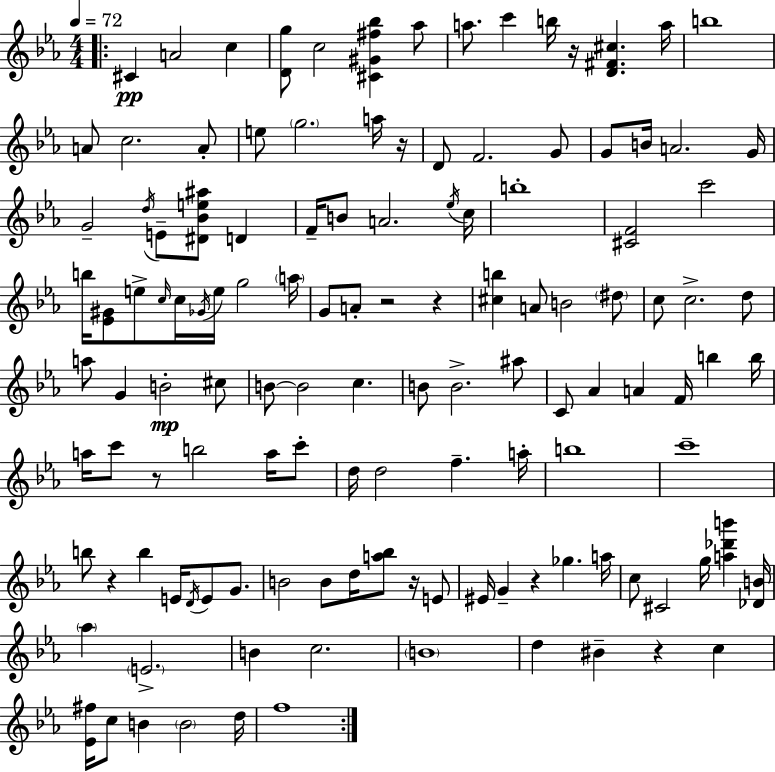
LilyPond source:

{
  \clef treble
  \numericTimeSignature
  \time 4/4
  \key c \minor
  \tempo 4 = 72
  \repeat volta 2 { \bar ".|:" cis'4\pp a'2 c''4 | <d' g''>8 c''2 <cis' gis' fis'' bes''>4 aes''8 | a''8. c'''4 b''16 r16 <d' fis' cis''>4. a''16 | b''1 | \break a'8 c''2. a'8-. | e''8 \parenthesize g''2. a''16 r16 | d'8 f'2. g'8 | g'8 b'16 a'2. g'16 | \break g'2-- \acciaccatura { d''16 } e'8-- <dis' bes' e'' ais''>8 d'4 | f'16-- b'8 a'2. \acciaccatura { ees''16 } c''16 | b''1-. | <cis' f'>2 c'''2 | \break b''16 <ees' gis'>8 e''8-> \grace { c''16 } c''16 \acciaccatura { ges'16 } e''16 g''2 \parenthesize a''16 | g'8 a'8-. r2 r4 | <cis'' b''>4 a'8 b'2 \parenthesize dis''8 | c''8 c''2.-> d''8 | \break a''8 g'4 b'2-.\mp cis''8 | b'8~ b'2 c''4. | b'8 b'2.-> ais''8 | c'8 aes'4 a'4 f'16 b''4 b''16 | \break a''16 c'''8 r8 b''2 a''16 c'''8-. | d''16 d''2 f''4.-- a''16-. | b''1 | c'''1-- | \break b''8 r4 b''4 e'16 \acciaccatura { d'16 } e'8 g'8. | b'2 b'8 d''16 <a'' bes''>8 r16 e'8 | eis'16 g'4-- r4 ges''4. a''16 | c''8 cis'2 g''16 <a'' des''' b'''>4 <des' b'>16 | \break \parenthesize aes''4 \parenthesize e'2.-> | b'4 c''2. | \parenthesize b'1 | d''4 bis'4-- r4 c''4 | \break <ees' fis''>16 c''8 b'4 \parenthesize b'2 d''16 | f''1 | }
}